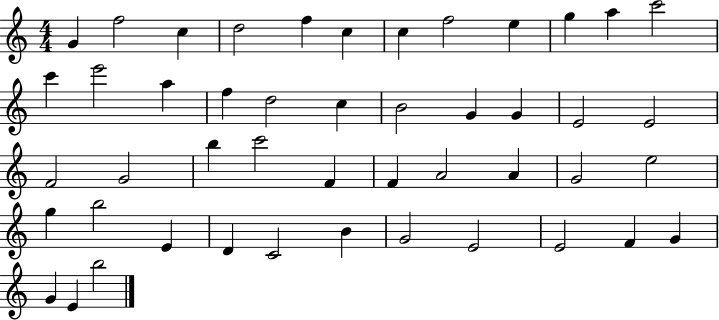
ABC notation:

X:1
T:
M:4/4
L:1/8
K:C
G2 f4 c2 | d4 f2 c2 | c2 f4 e2 | g2 a2 c'4 |
c'2 e'4 a2 | f2 d4 c2 | B4 G2 G2 | E4 E4 |
F4 G4 | b2 c'4 F2 | F2 A4 A2 | G4 e4 |
g2 b4 E2 | D2 C4 B2 | G4 E4 | E4 F2 G2 |
G2 E2 b4 |]